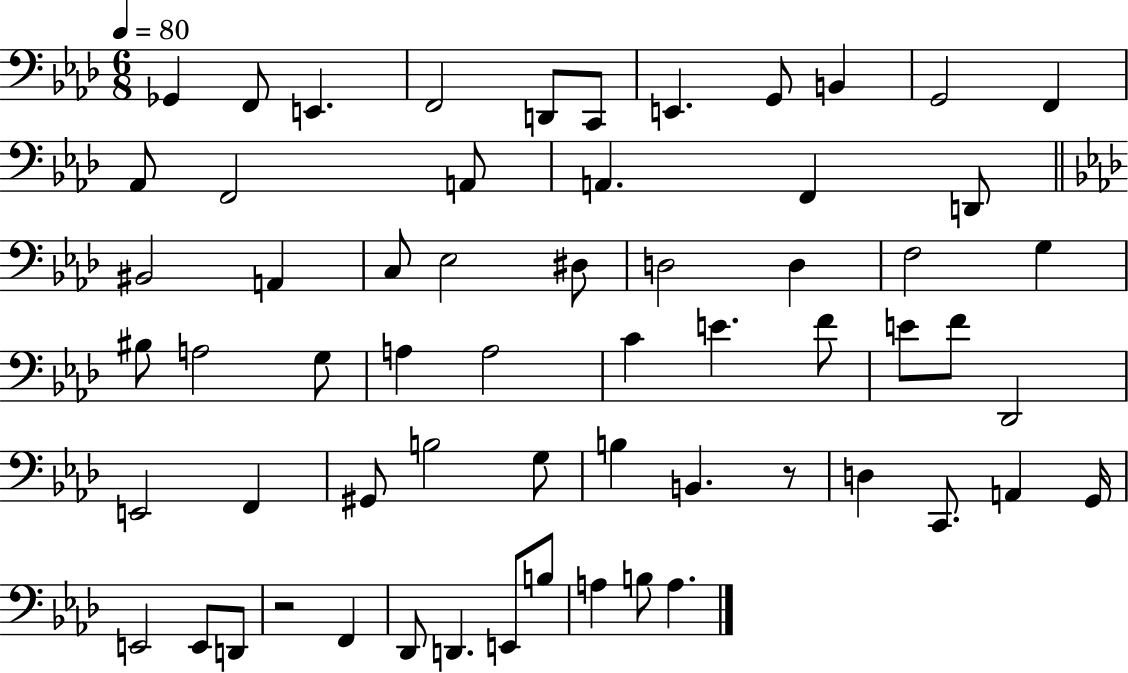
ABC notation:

X:1
T:
M:6/8
L:1/8
Q:1/4=80
K:Ab clef=bass
_G,,2 F,, =E,,3 | F,,4 =D,, C,, | =E,,3 G,, =B,,2 | G,,4 F,,2 |
A,, F,,4 =A,, | =A,,3 F,,2 =D,, ||
K:Ab clef=bass
^B,,4 =A,,2 | C, E,4 ^D, | =D,4 =D,2 | F,4 G,2 |
^B, =A,4 G, | =A,2 =A,4 | C2 =E3 F | =E F D,,4 |
=E,,4 F,,2 | ^G,, =B,4 =G, | =B,2 =B,,3 z | =D,2 C,,3/2 =A,,2 G,,/2 |
=E,,4 =E,, =D,, | z4 F,,2 | D,, =D,,3 =E,, =B, | =A,2 =B, =A,3 |]